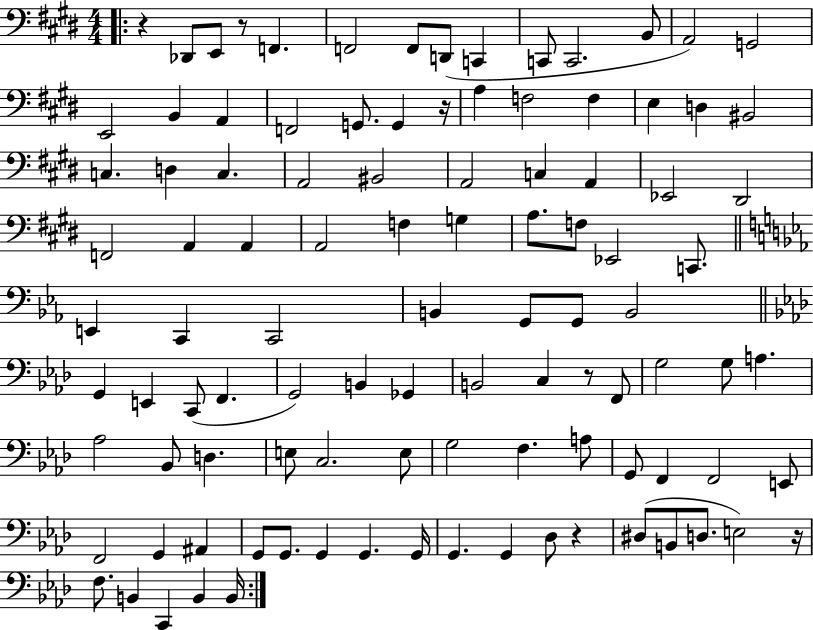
X:1
T:
M:4/4
L:1/8
K:E clef=bass
|: z2 _D,, E,, z =F,,3 | =F,,4 =F,, (=D,, =C,,2 | =C,, =C,,6 B,, | A,,4) =G,,4 |
E,,4 B,,2 A,,2 | =F,,4 =G,,3/2 =G,,2 z/2 | A,2 =F,4 =F,2 | E,2 =D,2 ^B,,4 |
=C,3 =D,2 =C,3 | A,,4 ^B,,4 | A,,4 =C,2 A,,2 | _E,,4 D,,4 |
=F,,4 A,,2 A,,2 | A,,4 =F,2 =G,2 | A,3/2 =F, _E,,4 =C,,3/2 ||
K:Cm clef=bass
=E,,2 C,,2 C,,4 | =B,,2 G,, G,, =B,,4 ||
K:Fm clef=bass
G,,2 =E,,2 (C,, F,,3 | G,,4) =B,,2 _G,,2 | =B,,4 C,2 z F,, | G,4 G, =A,3 |
A,4 B,, =D,3 | =E, C,6 =E, | G,4 F,3 =A, | G,, F,,2 F,,4 =E,, |
F,,4 G,,2 ^A,,2 | G,, G,,3/2 G,,2 G,,3 G,,/2 | G,,3 G,,2 D, z2 | (^D, =B,, =D,3/2 =E,4) z/2 |
F,3/2 =B,,2 C,,2 =B,,2 =B,,/2 :|